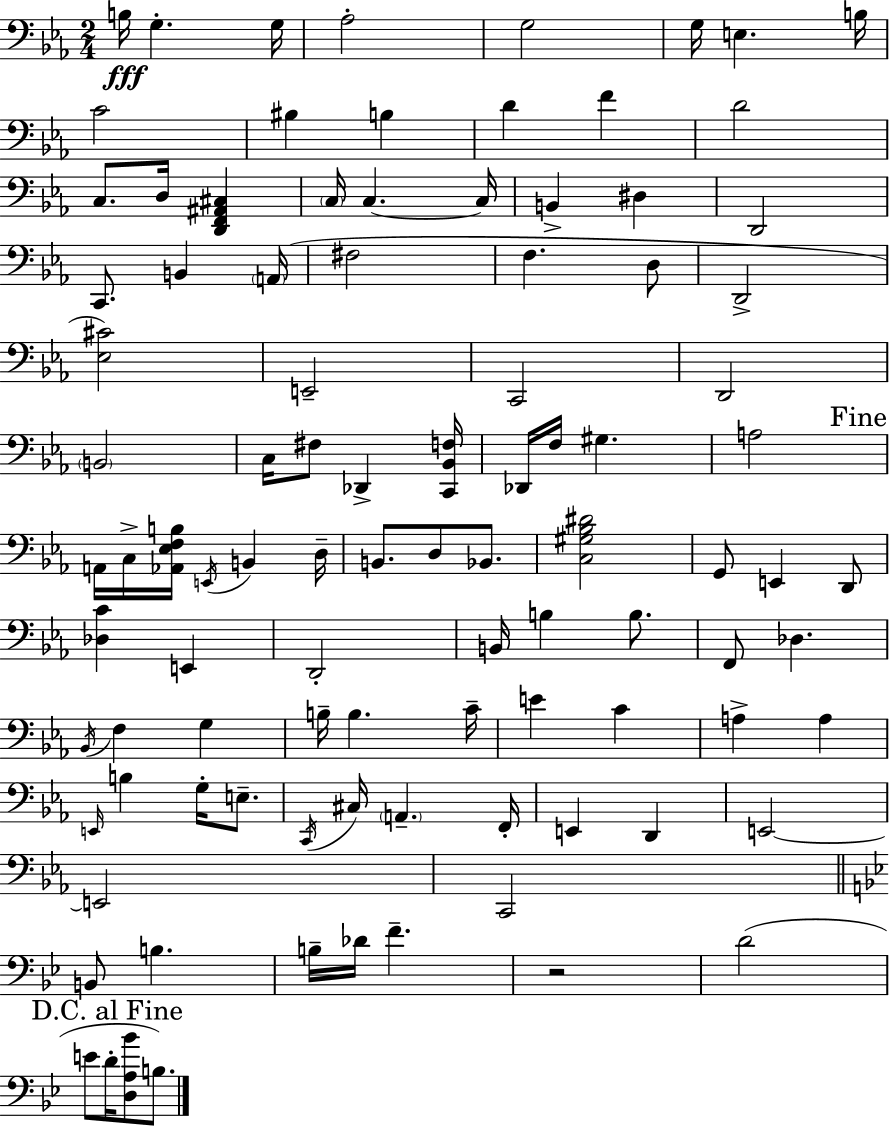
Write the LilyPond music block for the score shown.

{
  \clef bass
  \numericTimeSignature
  \time 2/4
  \key c \minor
  b16\fff g4.-. g16 | aes2-. | g2 | g16 e4. b16 | \break c'2 | bis4 b4 | d'4 f'4 | d'2 | \break c8. d16 <d, f, ais, cis>4 | \parenthesize c16 c4.~ c16 | b,4-> dis4 | d,2 | \break c,8. b,4 \parenthesize a,16( | fis2 | f4. d8 | d,2-> | \break <ees cis'>2) | e,2-- | c,2 | d,2 | \break \parenthesize b,2 | c16 fis8 des,4-> <c, bes, f>16 | des,16 f16 gis4. | a2 | \break \once \override Score.RehearsalMark.break-visibility = #begin-of-line-invisible \once \override Score.RehearsalMark.self-alignment-X = #RIGHT \mark "Fine" a,16 c16-> <aes, ees f b>16 \acciaccatura { e,16 } b,4 d16-- | b,8. d8 bes,8. | <c gis bes dis'>2 | g,8 e,4 d,8 | \break <des c'>4 e,4 | d,2-. | b,16 b4 b8. | f,8 des4. | \break \acciaccatura { bes,16 } f4 g4 | b16-- b4. c'16-- | e'4 c'4 | a4-> a4 | \break \grace { e,16 } b4 g16-. e8.-- | \acciaccatura { c,16 } cis16 \parenthesize a,4.-- f,16-. | e,4 d,4 | e,2~ | \break e,2 | c,2 | \bar "||" \break \key g \minor b,8 b4. | b16-- des'16 f'4.-- | r2 | d'2( | \break e'8 d'16-. <d a bes'>8 b8.) | \once \override Score.RehearsalMark.break-visibility = #begin-of-line-invisible \once \override Score.RehearsalMark.self-alignment-X = #RIGHT \mark "D.C. al Fine" \bar "|."
}